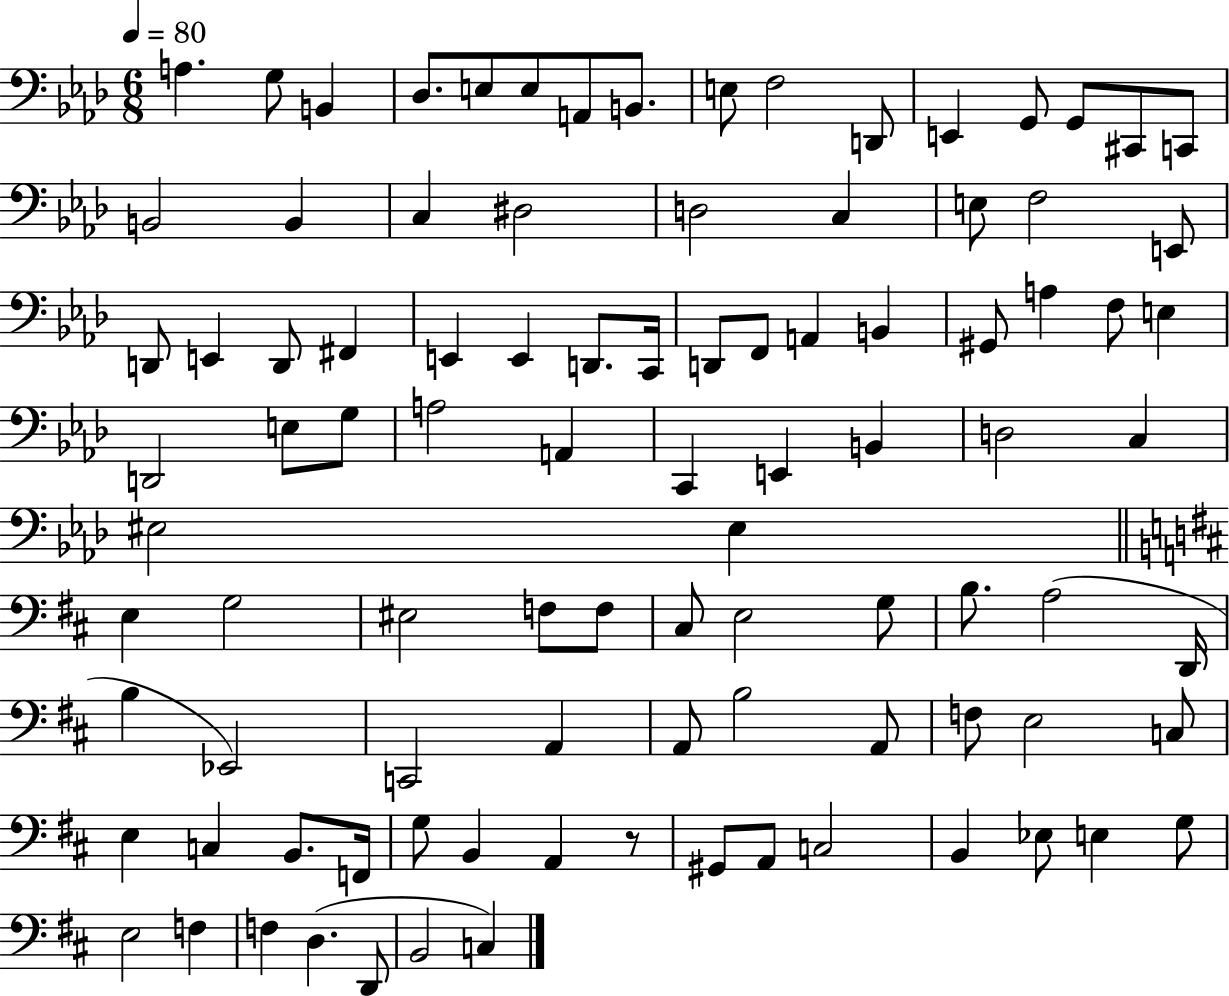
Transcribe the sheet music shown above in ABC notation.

X:1
T:
M:6/8
L:1/8
Q:1/4=80
K:Ab clef=bass
=A,3 G, =B,,2 | D,3/2 =E, =E, =A,, =B,,3/2 | =E, F,4 =D,, | =E,,2 G,, G,, ^C,, =C,, |
=B,,4 =B,,2 | C,2 ^D,4 | =D,4 C,2 | =E, F,4 =E,, |
=D,, =E,,2 =D,, ^F,,2 | =E,,2 =E,,2 =D,,3/2 C,,/2 | =D,, F,, =A,,2 =B,,2 | ^G,, =A,2 F, =E,2 |
=D,,4 =E, G, | =A,4 =A,,2 | C,,2 =E,,2 =B,,2 | =D,4 C,2 |
^E,4 ^E,2 ||
K:Bm clef=bass
E,2 G,4 | ^E,4 =F, =F, | C, E,4 G, | B,3/2 (A,4 D,,/2 |
B,2 _E,,4) | =C,,4 A,,2 | A,, B,4 A,, | =F, E,4 =C, |
E,2 =C,2 B,,3/2 =F,,/2 | G, B,,2 A,,2 z | ^G,, A,, =C,4 | B,,2 _E, =E,2 G, |
E,4 =F,2 | =F,2 (D,3 D,, | B,,4 =C,2) |]